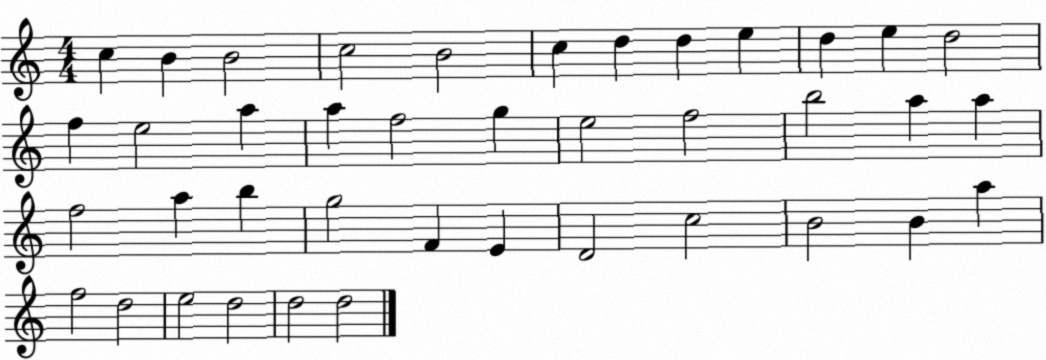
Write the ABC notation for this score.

X:1
T:
M:4/4
L:1/8
K:C
c2 B2 B4 | c4 B4 | c2 d2 d2 e2 | d2 e2 d4 |
f2 e4 a2 | a2 f4 g2 | e4 f4 | b4 a2 a2 |
f4 a2 b2 | g4 F2 E2 | D4 c4 | B4 B2 a2 |
f4 d4 | e4 d4 | d4 d4 |]